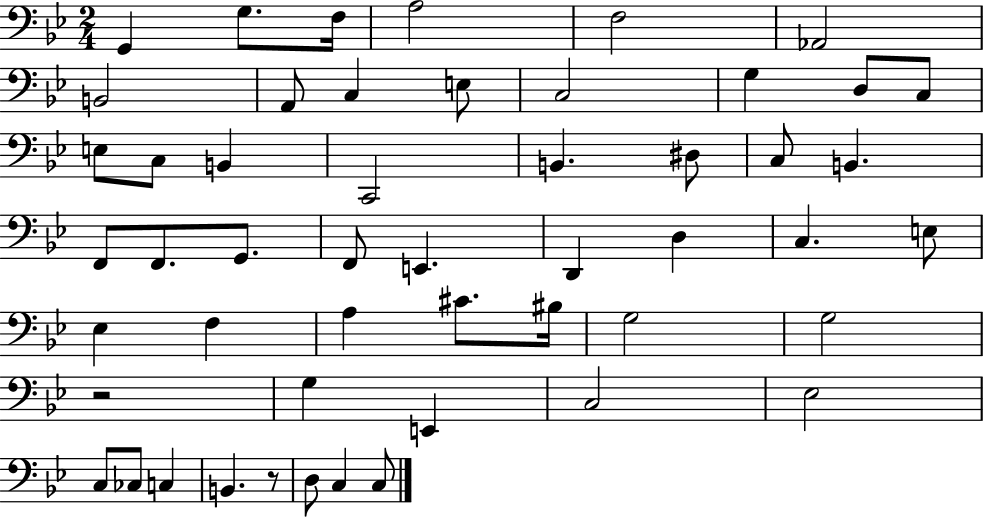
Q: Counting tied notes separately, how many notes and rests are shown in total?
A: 51